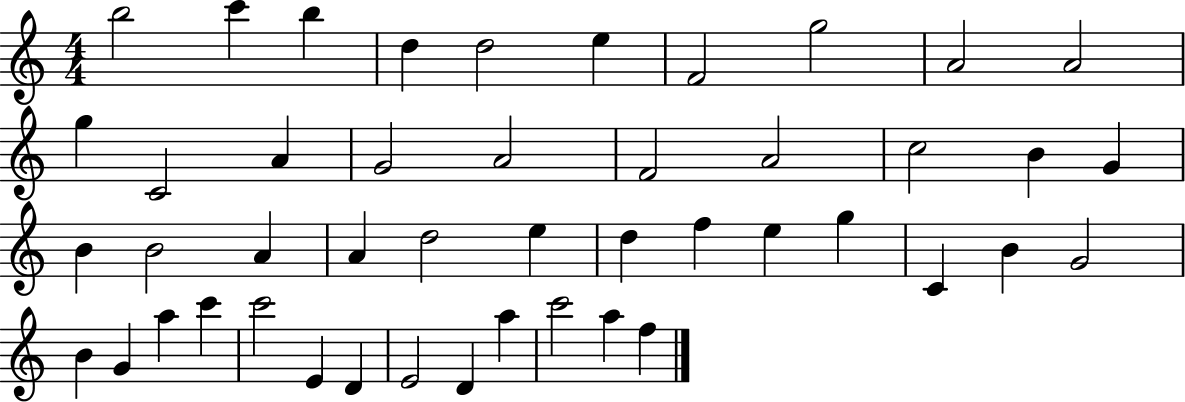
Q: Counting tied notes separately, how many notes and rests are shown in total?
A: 46